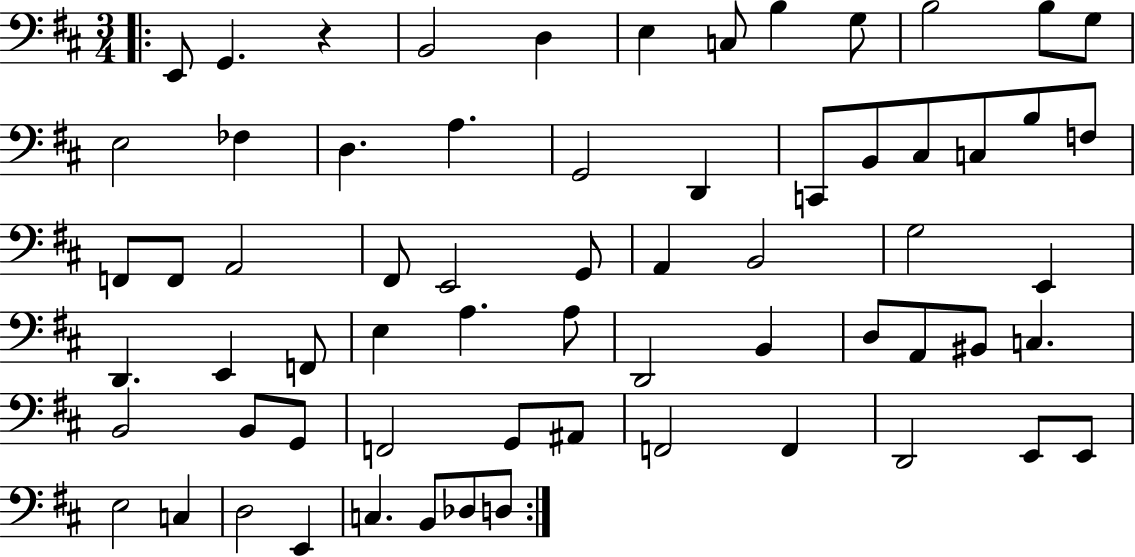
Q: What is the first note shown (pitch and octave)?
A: E2